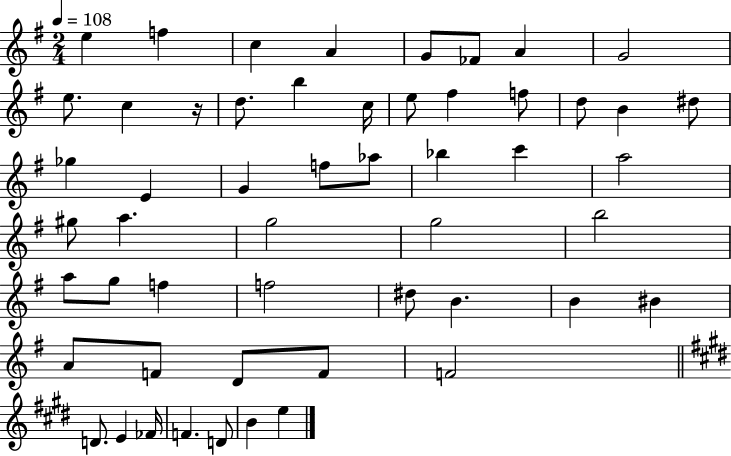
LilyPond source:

{
  \clef treble
  \numericTimeSignature
  \time 2/4
  \key g \major
  \tempo 4 = 108
  e''4 f''4 | c''4 a'4 | g'8 fes'8 a'4 | g'2 | \break e''8. c''4 r16 | d''8. b''4 c''16 | e''8 fis''4 f''8 | d''8 b'4 dis''8 | \break ges''4 e'4 | g'4 f''8 aes''8 | bes''4 c'''4 | a''2 | \break gis''8 a''4. | g''2 | g''2 | b''2 | \break a''8 g''8 f''4 | f''2 | dis''8 b'4. | b'4 bis'4 | \break a'8 f'8 d'8 f'8 | f'2 | \bar "||" \break \key e \major d'8. e'4 fes'16 | f'4. d'8 | b'4 e''4 | \bar "|."
}